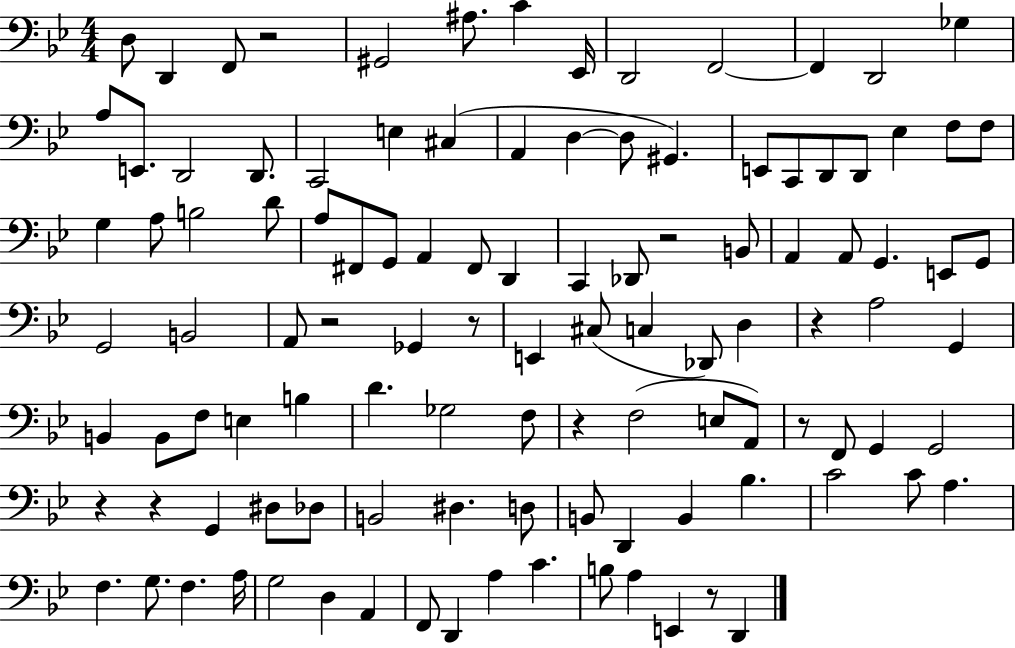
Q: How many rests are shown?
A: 10